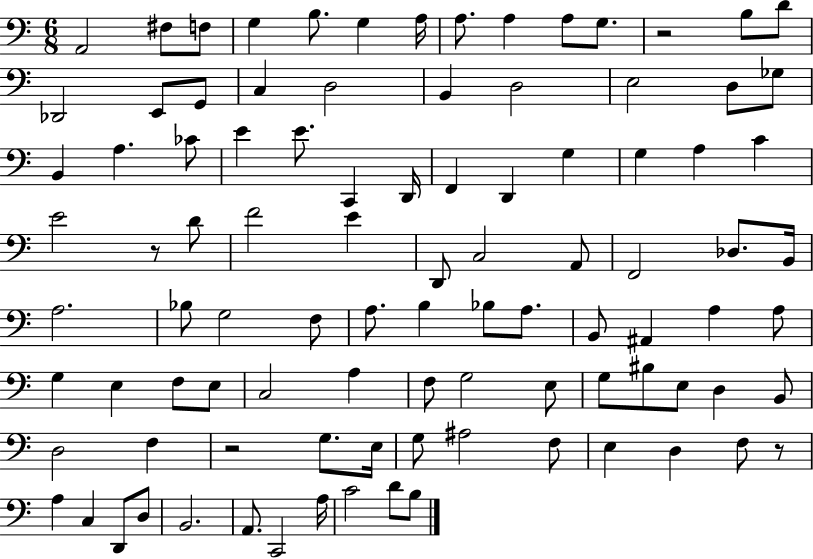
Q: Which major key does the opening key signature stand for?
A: C major